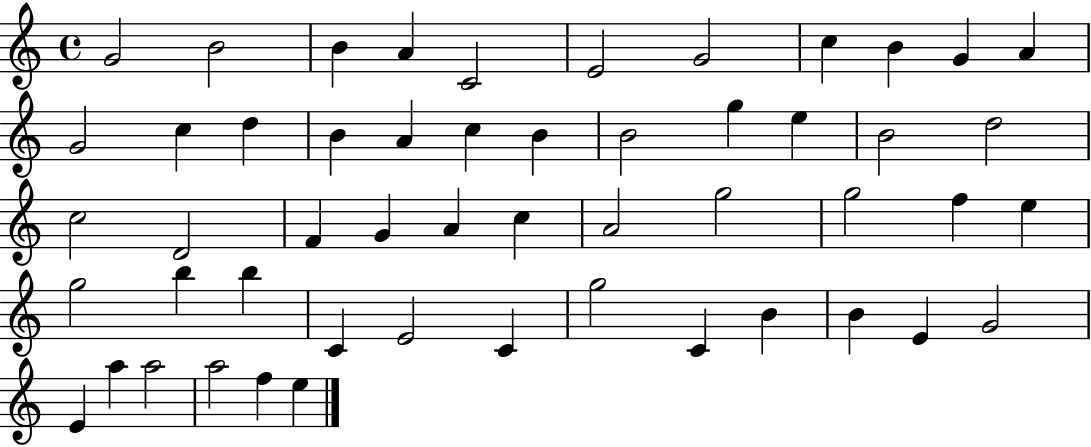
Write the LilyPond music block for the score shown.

{
  \clef treble
  \time 4/4
  \defaultTimeSignature
  \key c \major
  g'2 b'2 | b'4 a'4 c'2 | e'2 g'2 | c''4 b'4 g'4 a'4 | \break g'2 c''4 d''4 | b'4 a'4 c''4 b'4 | b'2 g''4 e''4 | b'2 d''2 | \break c''2 d'2 | f'4 g'4 a'4 c''4 | a'2 g''2 | g''2 f''4 e''4 | \break g''2 b''4 b''4 | c'4 e'2 c'4 | g''2 c'4 b'4 | b'4 e'4 g'2 | \break e'4 a''4 a''2 | a''2 f''4 e''4 | \bar "|."
}